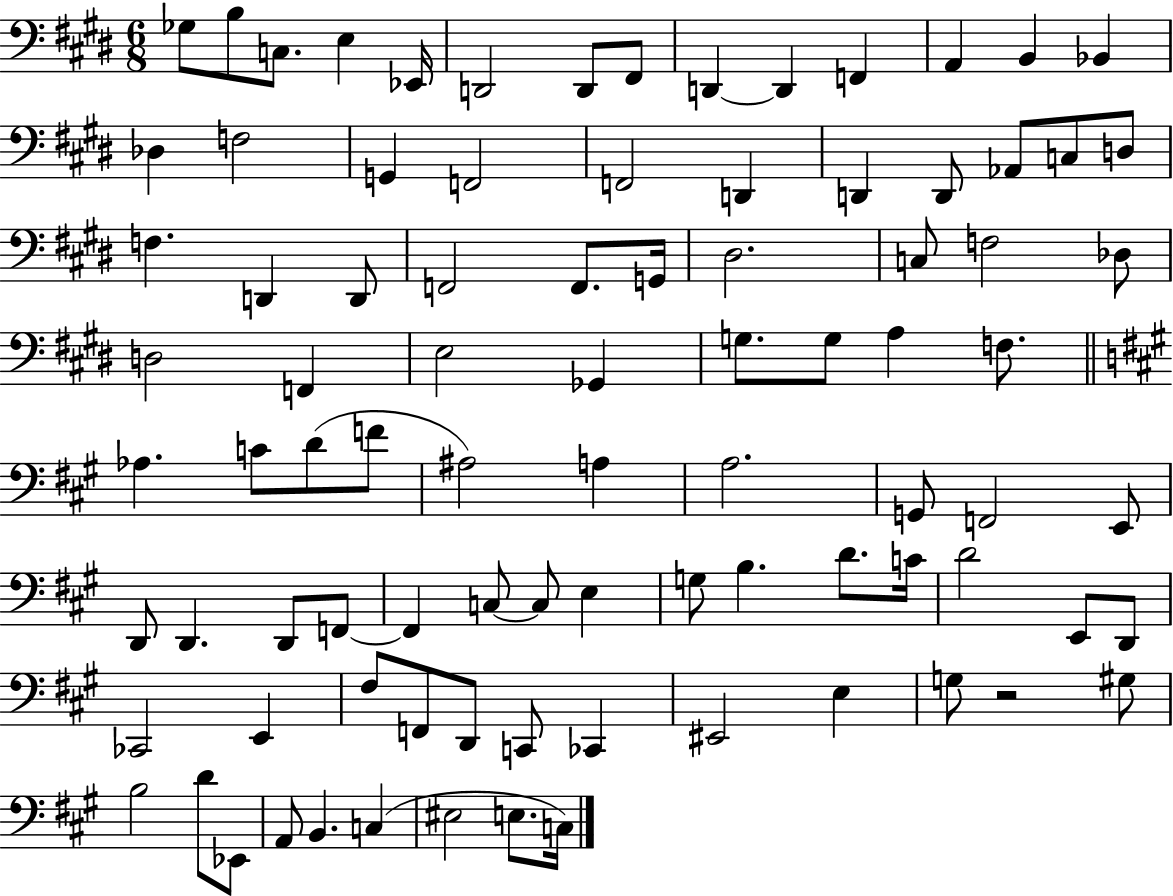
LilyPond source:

{
  \clef bass
  \numericTimeSignature
  \time 6/8
  \key e \major
  ges8 b8 c8. e4 ees,16 | d,2 d,8 fis,8 | d,4~ d,4 f,4 | a,4 b,4 bes,4 | \break des4 f2 | g,4 f,2 | f,2 d,4 | d,4 d,8 aes,8 c8 d8 | \break f4. d,4 d,8 | f,2 f,8. g,16 | dis2. | c8 f2 des8 | \break d2 f,4 | e2 ges,4 | g8. g8 a4 f8. | \bar "||" \break \key a \major aes4. c'8 d'8( f'8 | ais2) a4 | a2. | g,8 f,2 e,8 | \break d,8 d,4. d,8 f,8~ | f,4 c8~ c8 e4 | g8 b4. d'8. c'16 | d'2 e,8 d,8 | \break ces,2 e,4 | fis8 f,8 d,8 c,8 ces,4 | eis,2 e4 | g8 r2 gis8 | \break b2 d'8 ees,8 | a,8 b,4. c4( | eis2 e8. c16) | \bar "|."
}